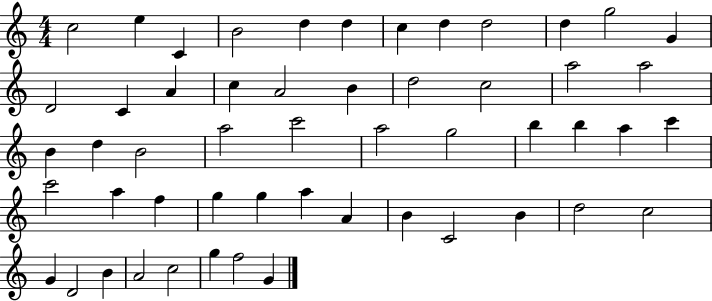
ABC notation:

X:1
T:
M:4/4
L:1/8
K:C
c4 e2 C2 | B4 d2 d2 | c2 d2 d4 | d2 g4 G2 |
D4 C2 A2 | c2 A4 B2 | d4 c4 | a4 a4 |
B2 d2 B4 | a4 c'4 | a4 g4 | b2 b2 a2 c'2 |
c'4 a2 f2 | g2 g2 a2 A2 | B2 C4 B2 | d4 c4 |
G2 D4 B2 | A4 c4 | g2 f4 G2 |]